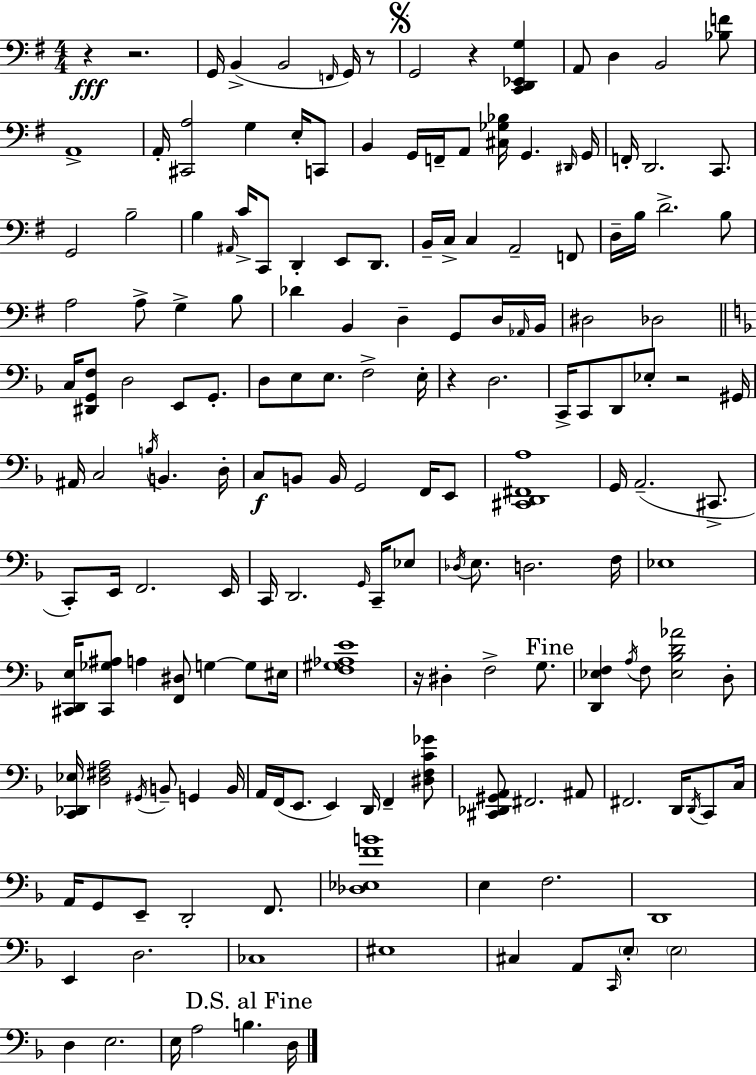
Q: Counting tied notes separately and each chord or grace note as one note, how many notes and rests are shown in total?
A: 172